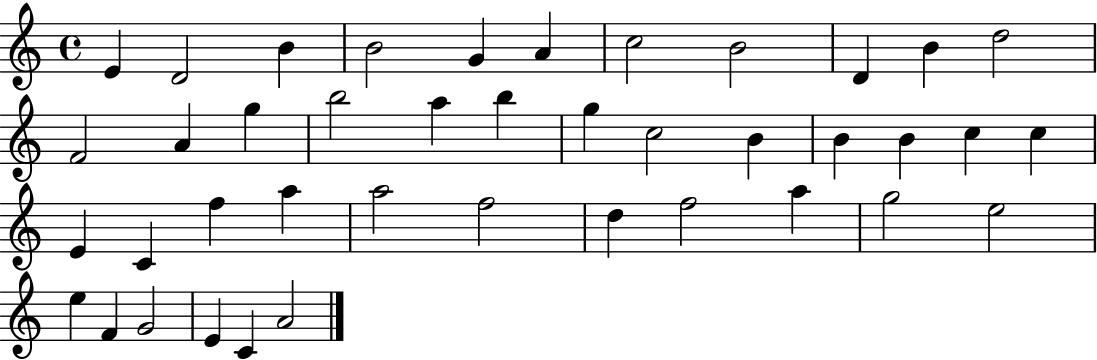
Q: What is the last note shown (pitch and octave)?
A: A4